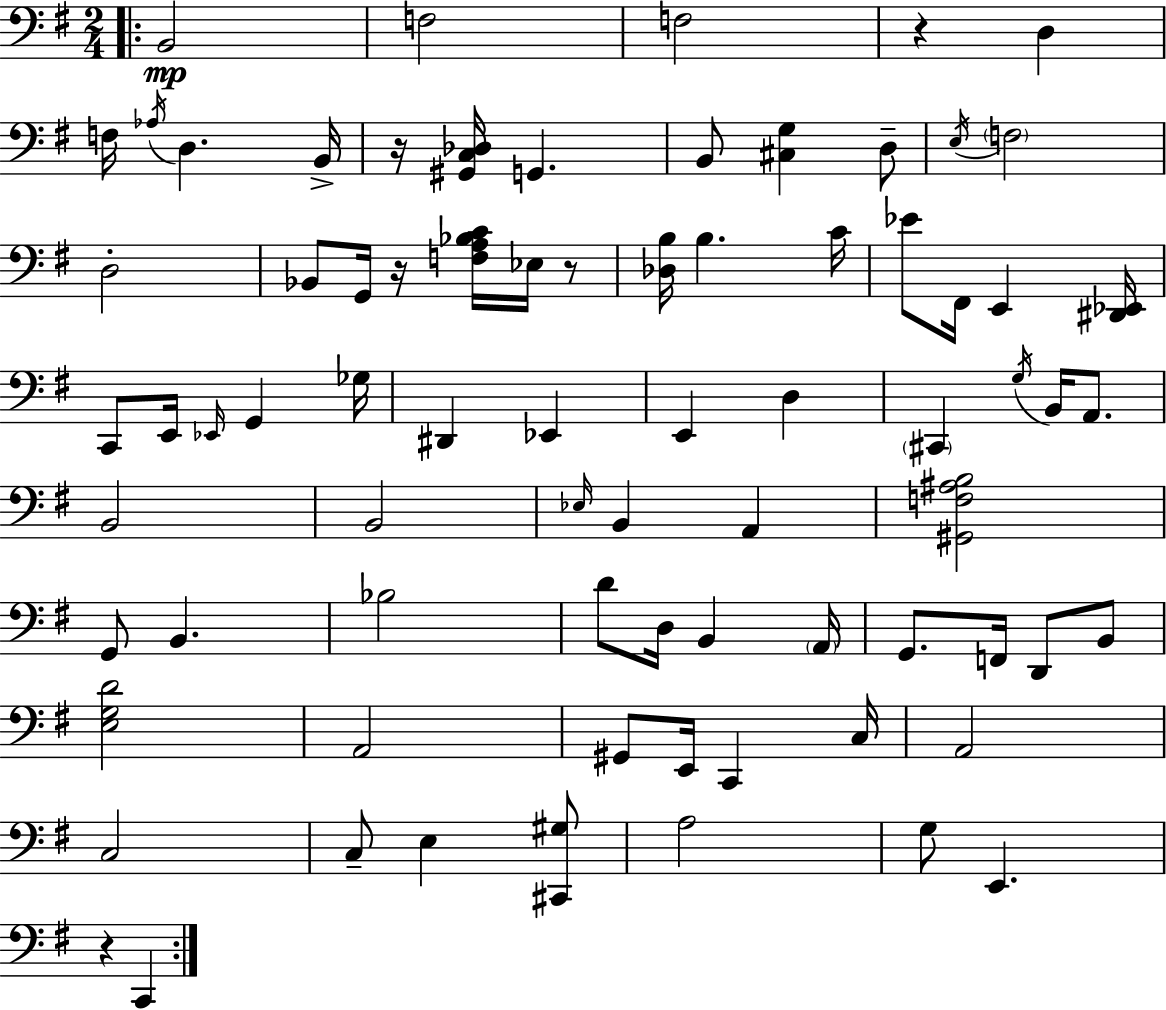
B2/h F3/h F3/h R/q D3/q F3/s {Ab3/s} D3/q. B2/s R/s [G#2,C3,Db3]/s G2/q. B2/e [C#3,G3]/q D3/e {E3/s} F3/h D3/h Bb2/e G2/s R/s [F3,A3,Bb3,C4]/s Eb3/s R/e [Db3,B3]/s B3/q. C4/s Eb4/e F#2/s E2/q [D#2,Eb2]/s C2/e E2/s {Eb2/s} G2/q Gb3/s D#2/q Eb2/q E2/q D3/q C#2/q {G3/s} B2/s A2/e. B2/h B2/h {Eb3/s} B2/q A2/q [G#2,F3,A#3,B3]/h G2/e B2/q. Bb3/h D4/e D3/s B2/q A2/s G2/e. F2/s D2/e B2/e [E3,G3,D4]/h A2/h G#2/e E2/s C2/q C3/s A2/h C3/h C3/e E3/q [C#2,G#3]/e A3/h G3/e E2/q. R/q C2/q